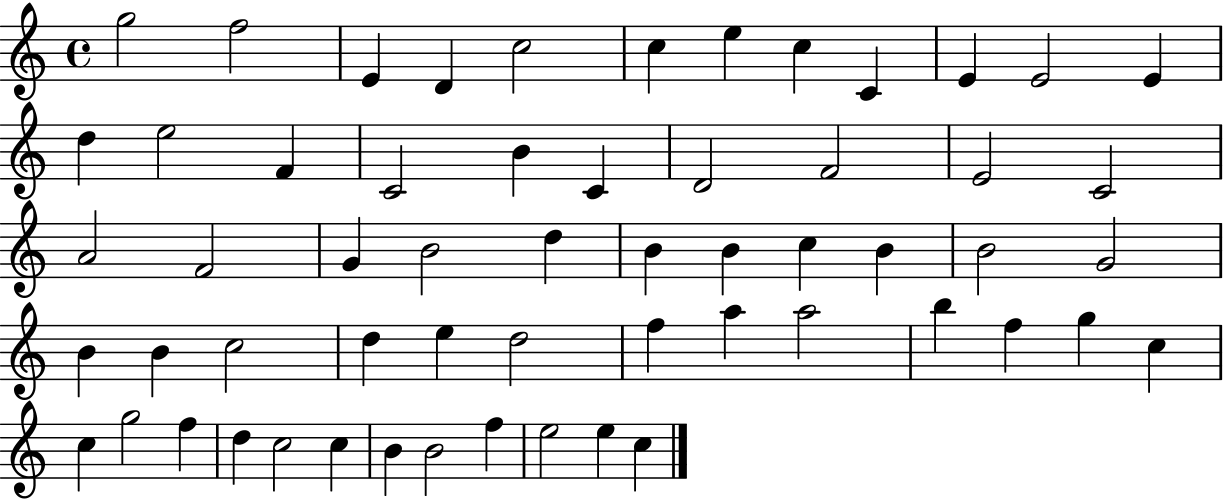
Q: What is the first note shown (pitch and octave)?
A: G5